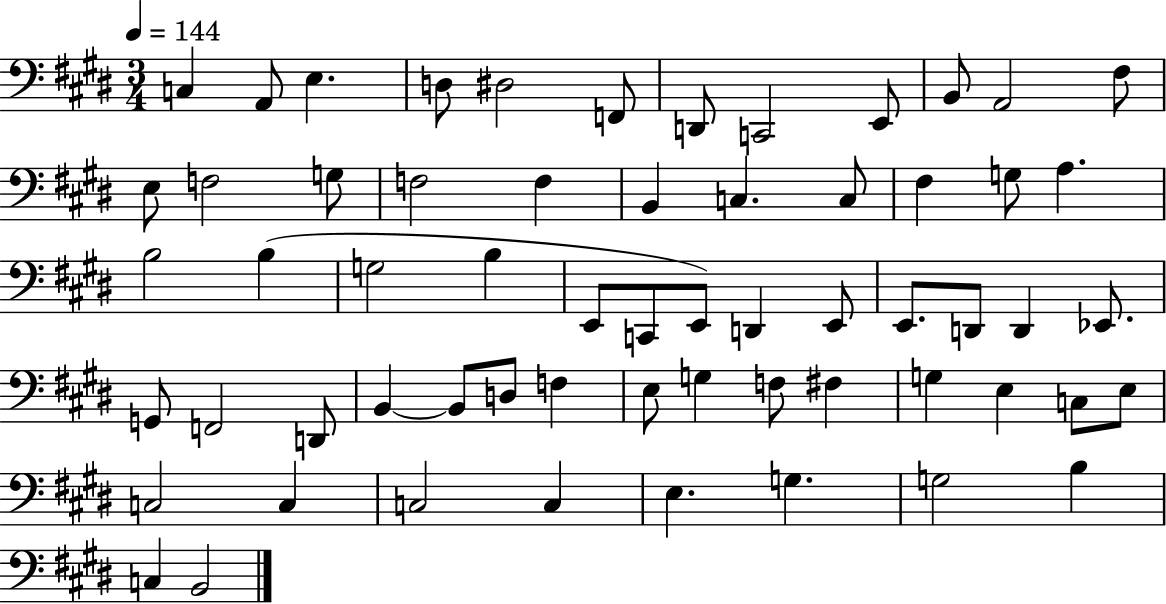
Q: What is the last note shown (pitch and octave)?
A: B2